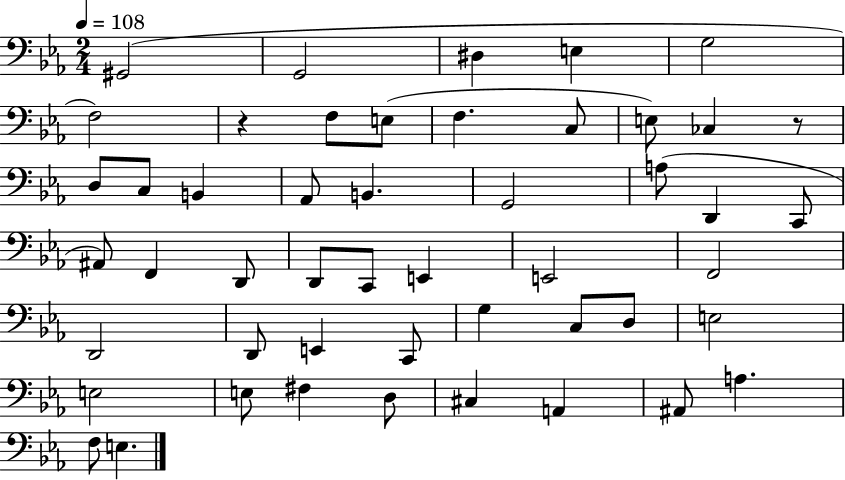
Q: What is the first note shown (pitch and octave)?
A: G#2